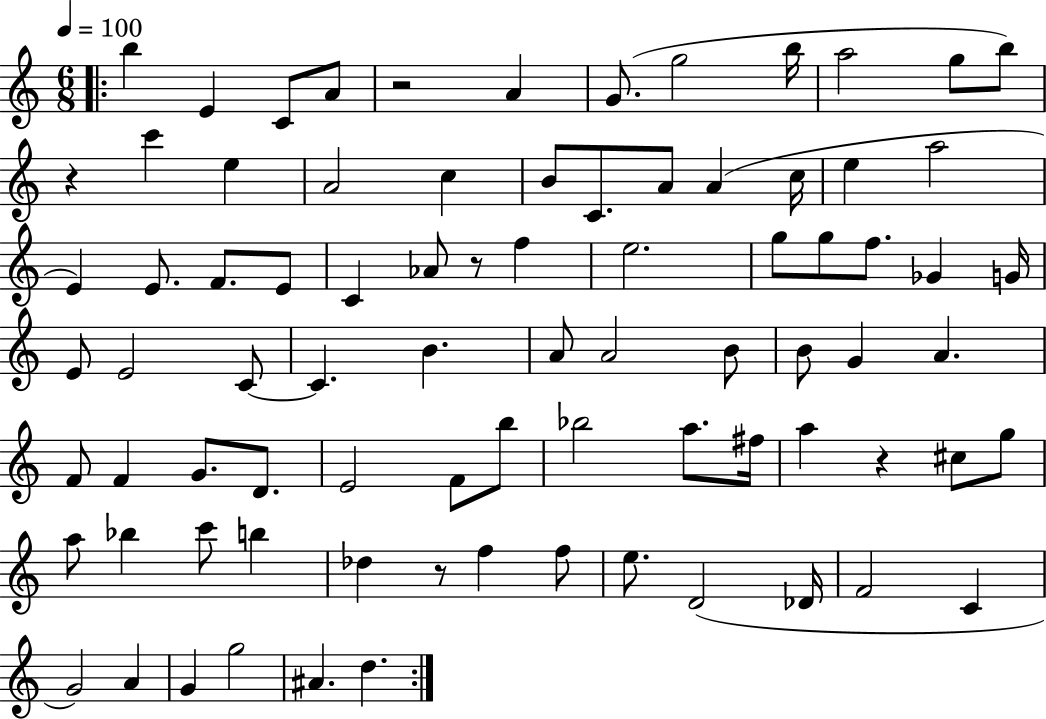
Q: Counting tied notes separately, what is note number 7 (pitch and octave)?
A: G5